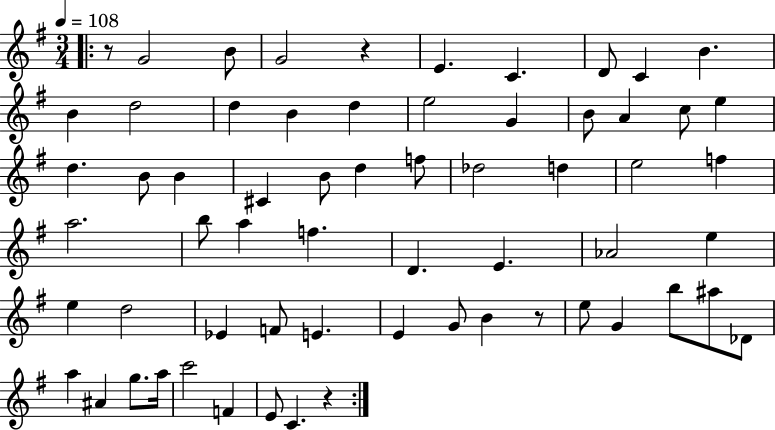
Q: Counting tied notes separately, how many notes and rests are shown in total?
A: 63